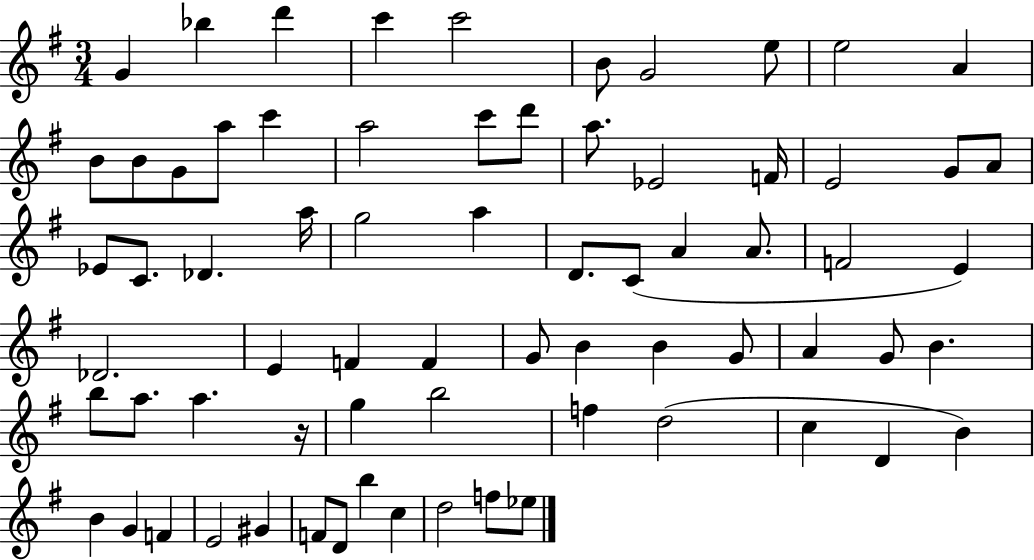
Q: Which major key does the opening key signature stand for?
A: G major